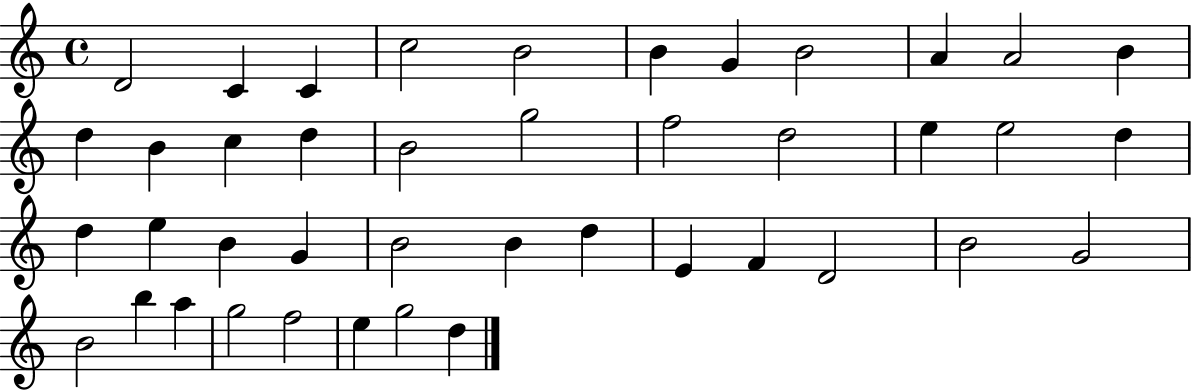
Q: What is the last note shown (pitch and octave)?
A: D5